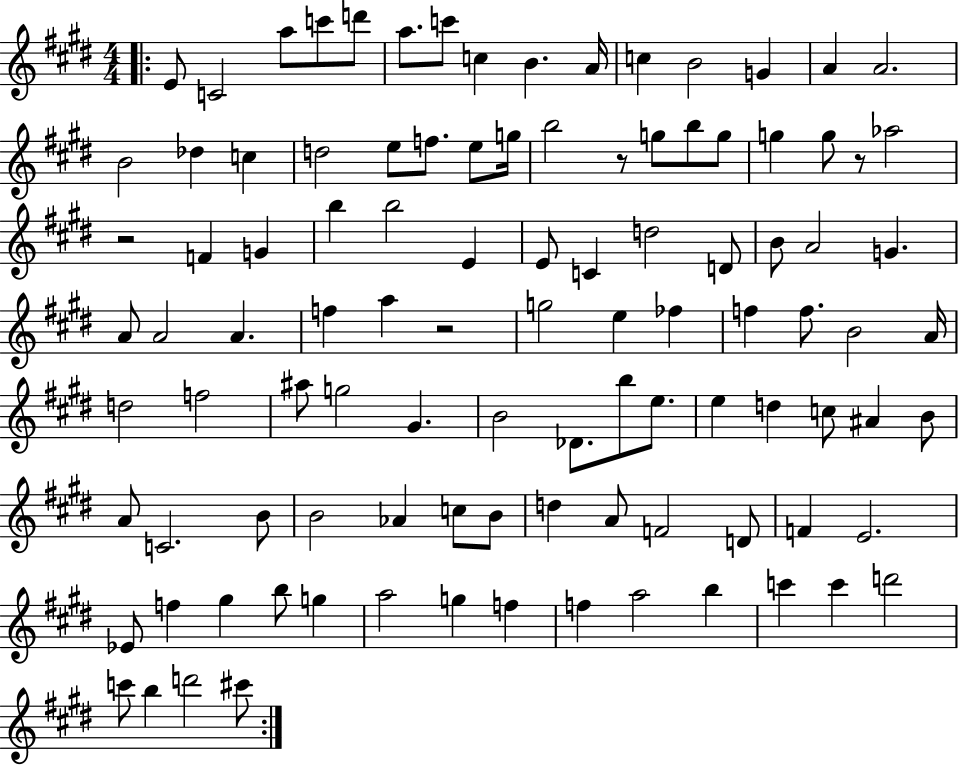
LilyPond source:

{
  \clef treble
  \numericTimeSignature
  \time 4/4
  \key e \major
  \repeat volta 2 { \bar ".|:" e'8 c'2 a''8 c'''8 d'''8 | a''8. c'''8 c''4 b'4. a'16 | c''4 b'2 g'4 | a'4 a'2. | \break b'2 des''4 c''4 | d''2 e''8 f''8. e''8 g''16 | b''2 r8 g''8 b''8 g''8 | g''4 g''8 r8 aes''2 | \break r2 f'4 g'4 | b''4 b''2 e'4 | e'8 c'4 d''2 d'8 | b'8 a'2 g'4. | \break a'8 a'2 a'4. | f''4 a''4 r2 | g''2 e''4 fes''4 | f''4 f''8. b'2 a'16 | \break d''2 f''2 | ais''8 g''2 gis'4. | b'2 des'8. b''8 e''8. | e''4 d''4 c''8 ais'4 b'8 | \break a'8 c'2. b'8 | b'2 aes'4 c''8 b'8 | d''4 a'8 f'2 d'8 | f'4 e'2. | \break ees'8 f''4 gis''4 b''8 g''4 | a''2 g''4 f''4 | f''4 a''2 b''4 | c'''4 c'''4 d'''2 | \break c'''8 b''4 d'''2 cis'''8 | }
}